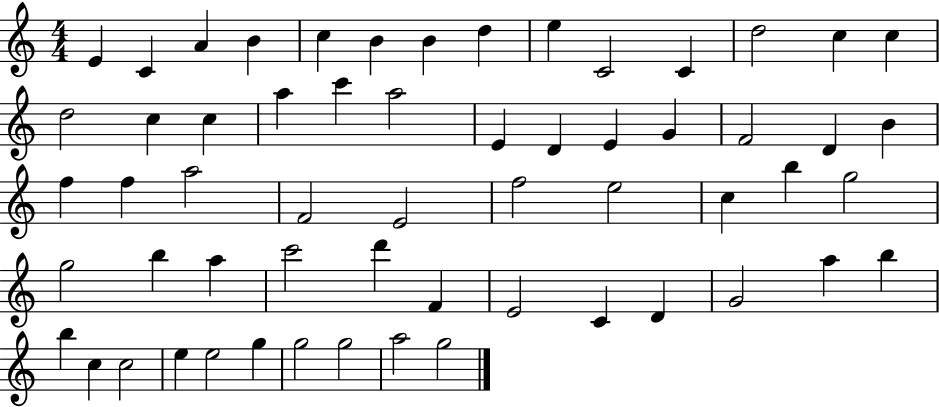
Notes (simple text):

E4/q C4/q A4/q B4/q C5/q B4/q B4/q D5/q E5/q C4/h C4/q D5/h C5/q C5/q D5/h C5/q C5/q A5/q C6/q A5/h E4/q D4/q E4/q G4/q F4/h D4/q B4/q F5/q F5/q A5/h F4/h E4/h F5/h E5/h C5/q B5/q G5/h G5/h B5/q A5/q C6/h D6/q F4/q E4/h C4/q D4/q G4/h A5/q B5/q B5/q C5/q C5/h E5/q E5/h G5/q G5/h G5/h A5/h G5/h